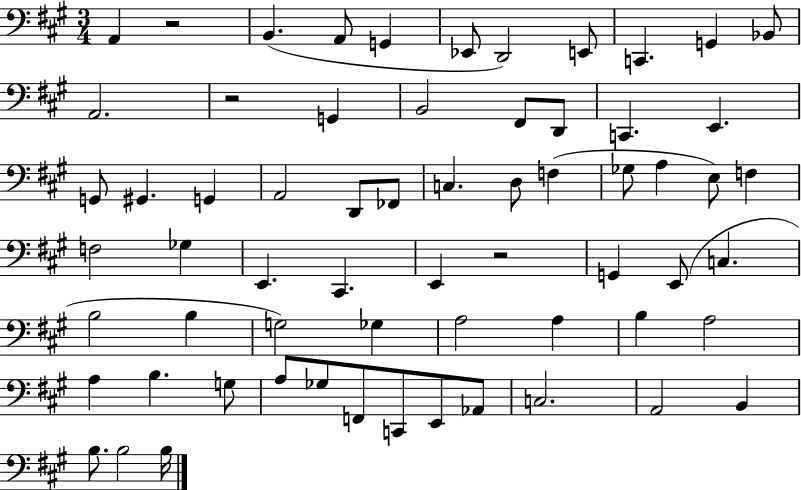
A2/q R/h B2/q. A2/e G2/q Eb2/e D2/h E2/e C2/q. G2/q Bb2/e A2/h. R/h G2/q B2/h F#2/e D2/e C2/q. E2/q. G2/e G#2/q. G2/q A2/h D2/e Fb2/e C3/q. D3/e F3/q Gb3/e A3/q E3/e F3/q F3/h Gb3/q E2/q. C#2/q. E2/q R/h G2/q E2/e C3/q. B3/h B3/q G3/h Gb3/q A3/h A3/q B3/q A3/h A3/q B3/q. G3/e A3/e Gb3/e F2/e C2/e E2/e Ab2/e C3/h. A2/h B2/q B3/e. B3/h B3/s